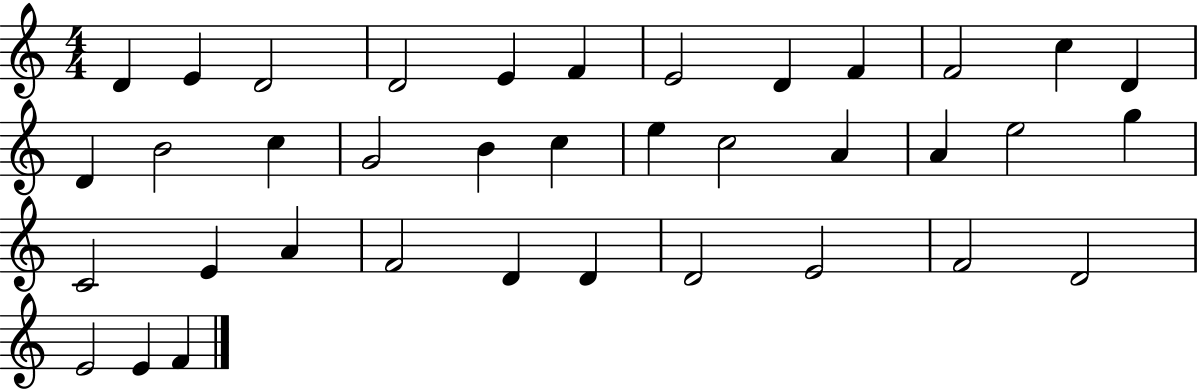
{
  \clef treble
  \numericTimeSignature
  \time 4/4
  \key c \major
  d'4 e'4 d'2 | d'2 e'4 f'4 | e'2 d'4 f'4 | f'2 c''4 d'4 | \break d'4 b'2 c''4 | g'2 b'4 c''4 | e''4 c''2 a'4 | a'4 e''2 g''4 | \break c'2 e'4 a'4 | f'2 d'4 d'4 | d'2 e'2 | f'2 d'2 | \break e'2 e'4 f'4 | \bar "|."
}